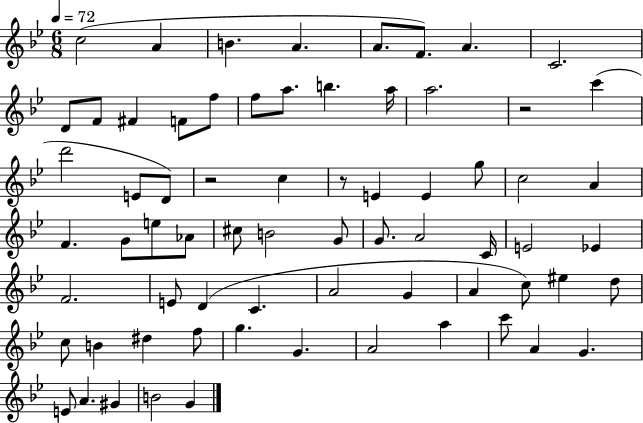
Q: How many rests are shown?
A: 3